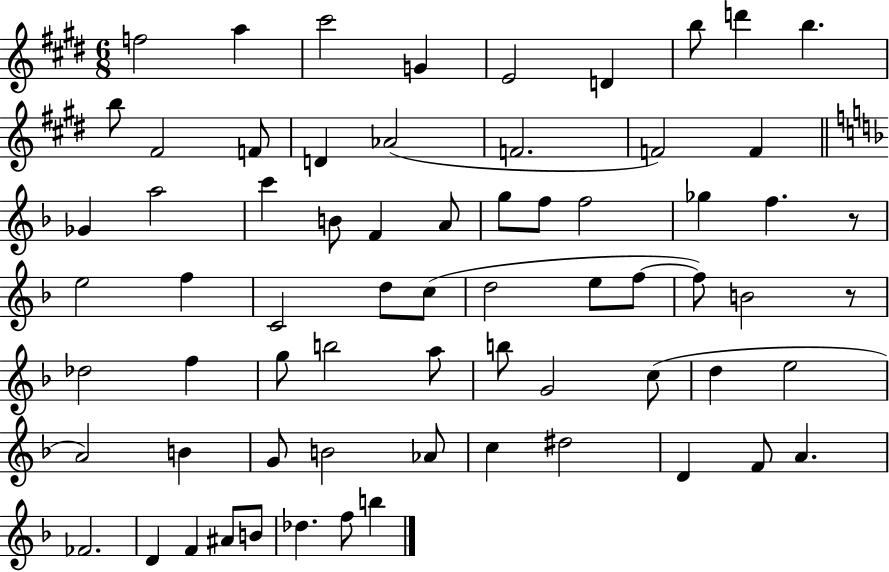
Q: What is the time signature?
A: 6/8